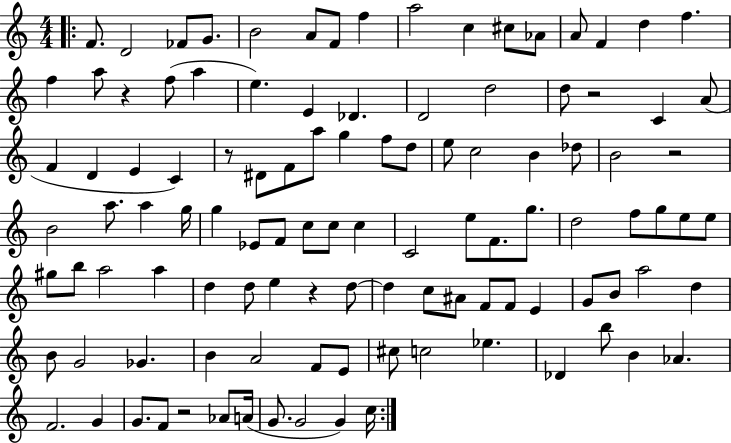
F4/e. D4/h Fb4/e G4/e. B4/h A4/e F4/e F5/q A5/h C5/q C#5/e Ab4/e A4/e F4/q D5/q F5/q. F5/q A5/e R/q F5/e A5/q E5/q. E4/q Db4/q. D4/h D5/h D5/e R/h C4/q A4/e F4/q D4/q E4/q C4/q R/e D#4/e F4/e A5/e G5/q F5/e D5/e E5/e C5/h B4/q Db5/e B4/h R/h B4/h A5/e. A5/q G5/s G5/q Eb4/e F4/e C5/e C5/e C5/q C4/h E5/e F4/e. G5/e. D5/h F5/e G5/e E5/e E5/e G#5/e B5/e A5/h A5/q D5/q D5/e E5/q R/q D5/e D5/q C5/e A#4/e F4/e F4/e E4/q G4/e B4/e A5/h D5/q B4/e G4/h Gb4/q. B4/q A4/h F4/e E4/e C#5/e C5/h Eb5/q. Db4/q B5/e B4/q Ab4/q. F4/h. G4/q G4/e. F4/e R/h Ab4/e A4/s G4/e. G4/h G4/q C5/s